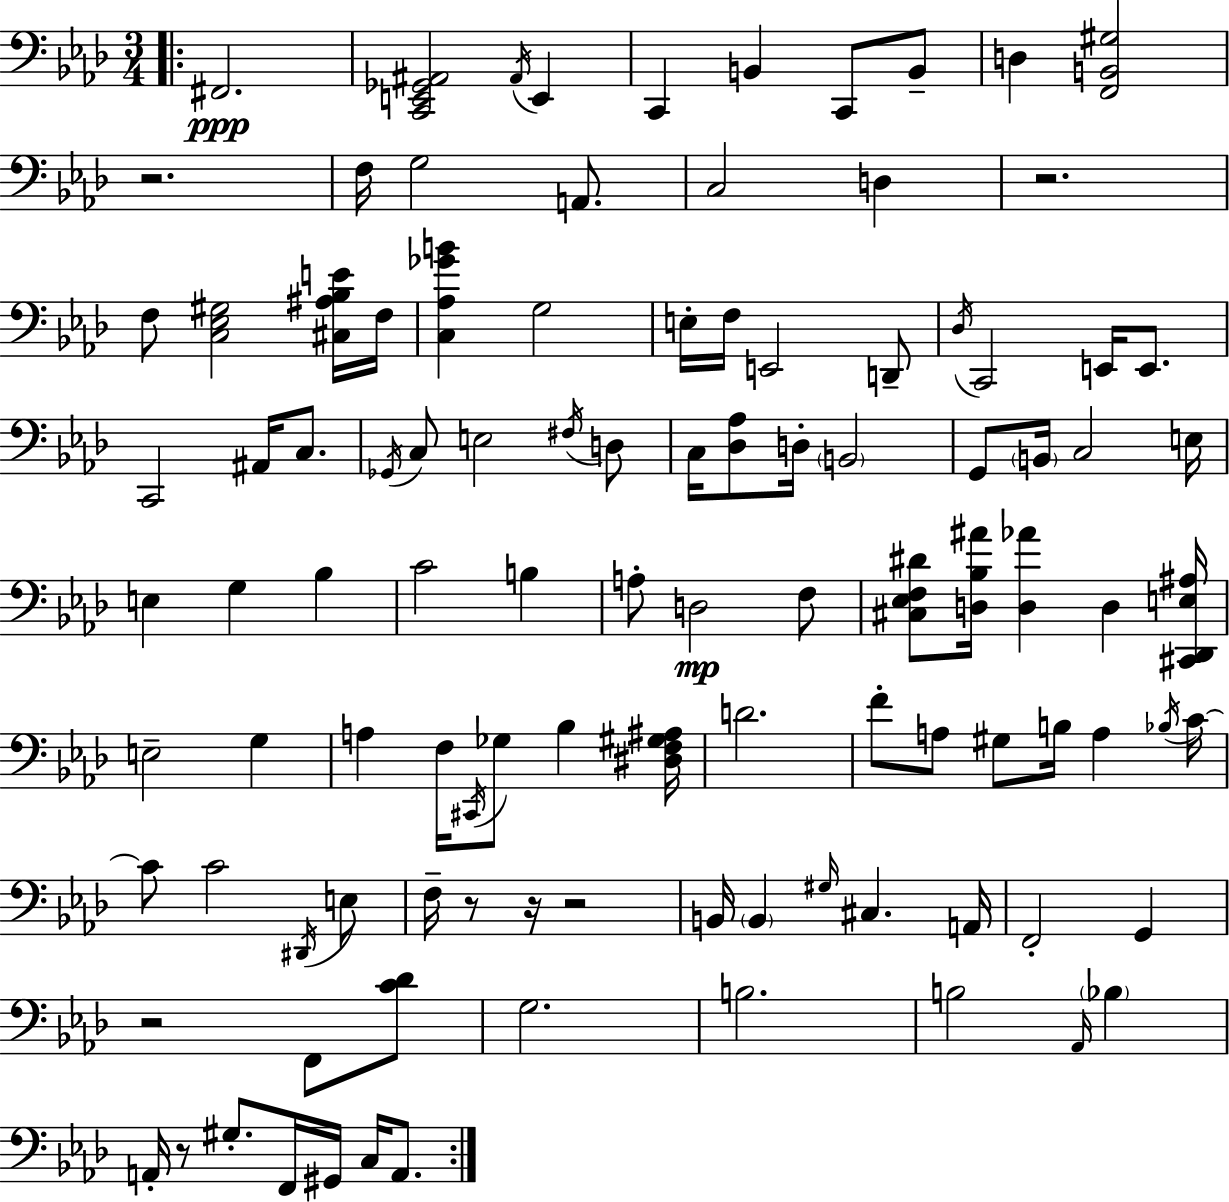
F#2/h. [C2,E2,Gb2,A#2]/h {A#2/s} E2/q C2/q B2/q C2/e B2/e D3/q [F2,B2,G#3]/h R/h. F3/s G3/h A2/e. C3/h D3/q R/h. F3/e [C3,Eb3,G#3]/h [C#3,A#3,Bb3,E4]/s F3/s [C3,Ab3,Gb4,B4]/q G3/h E3/s F3/s E2/h D2/e {Db3/s} C2/h E2/s E2/e. C2/h A#2/s C3/e. {Gb2/s} C3/e E3/h {F#3/s} D3/e C3/s [Db3,Ab3]/e D3/s B2/h G2/e B2/s C3/h E3/s E3/q G3/q Bb3/q C4/h B3/q A3/e D3/h F3/e [C#3,Eb3,F3,D#4]/e [D3,Bb3,A#4]/s [D3,Ab4]/q D3/q [C#2,Db2,E3,A#3]/s E3/h G3/q A3/q F3/s {C#2/s} Gb3/e Bb3/q [D#3,F3,G#3,A#3]/s D4/h. F4/e A3/e G#3/e B3/s A3/q {Bb3/s} C4/s C4/e C4/h {D#2/s} E3/e F3/s R/e R/s R/h B2/s B2/q {G#3/s} C#3/q. A2/s F2/h G2/q R/h F2/e [C4,Db4]/e G3/h. B3/h. B3/h {Ab2/s} Bb3/q A2/s R/e G#3/e. F2/s G#2/s C3/s A2/e.